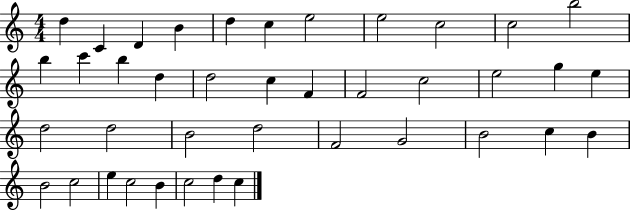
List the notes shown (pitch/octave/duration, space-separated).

D5/q C4/q D4/q B4/q D5/q C5/q E5/h E5/h C5/h C5/h B5/h B5/q C6/q B5/q D5/q D5/h C5/q F4/q F4/h C5/h E5/h G5/q E5/q D5/h D5/h B4/h D5/h F4/h G4/h B4/h C5/q B4/q B4/h C5/h E5/q C5/h B4/q C5/h D5/q C5/q